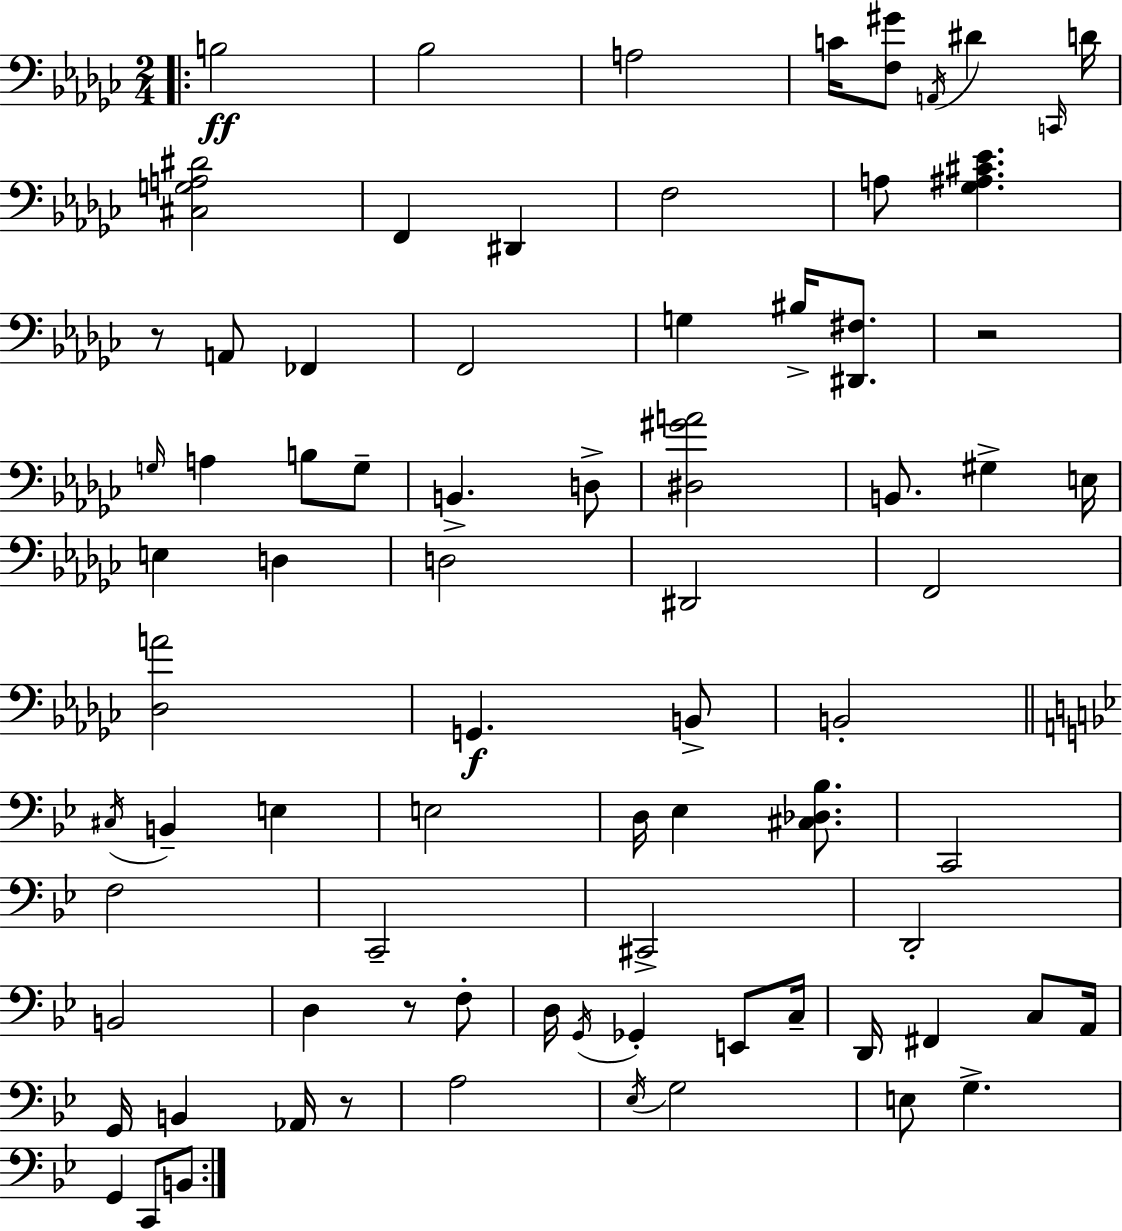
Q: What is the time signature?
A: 2/4